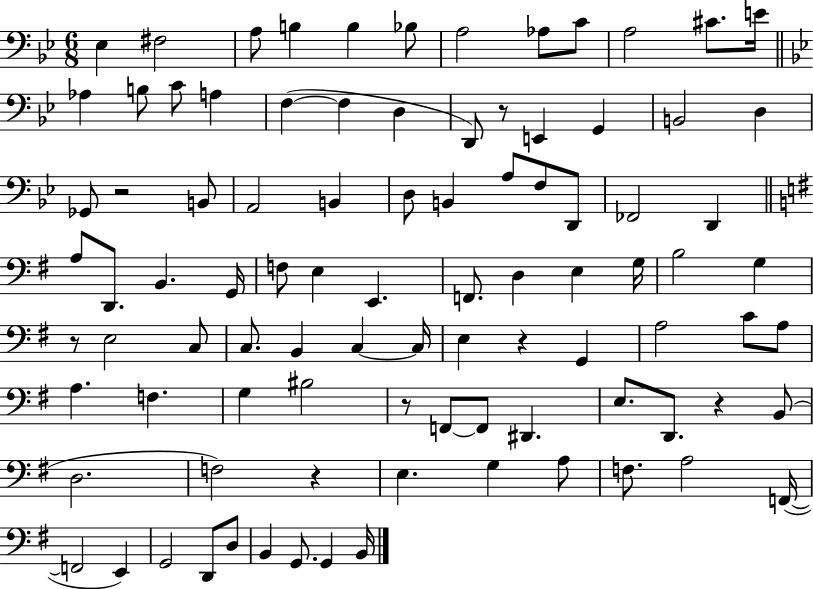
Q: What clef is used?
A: bass